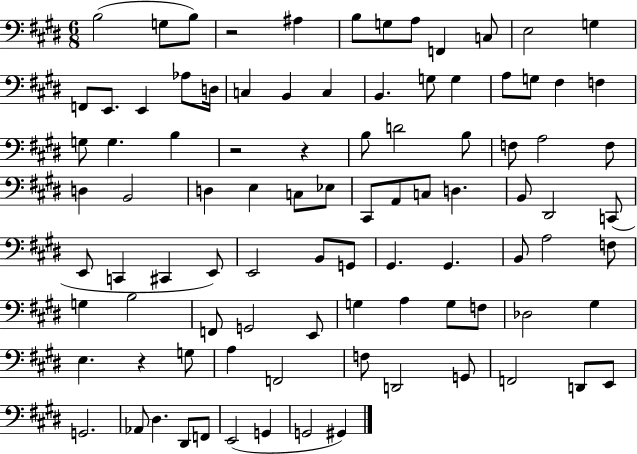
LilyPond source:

{
  \clef bass
  \numericTimeSignature
  \time 6/8
  \key e \major
  b2( g8 b8) | r2 ais4 | b8 g8 a8 f,4 c8 | e2 g4 | \break f,8 e,8. e,4 aes8 d16 | c4 b,4 c4 | b,4. g8 g4 | a8 g8 fis4 f4 | \break g8 g4. b4 | r2 r4 | b8 d'2 b8 | f8 a2 f8 | \break d4 b,2 | d4 e4 c8 ees8 | cis,8 a,8 c8 d4. | b,8 dis,2 c,8( | \break e,8 c,4 cis,4 e,8) | e,2 b,8 g,8 | gis,4. gis,4. | b,8 a2 f8 | \break g4 b2 | f,8 g,2 e,8 | g4 a4 g8 f8 | des2 gis4 | \break e4. r4 g8 | a4 f,2 | f8 d,2 g,8 | f,2 d,8 e,8 | \break g,2. | aes,8 dis4. dis,8 f,8 | e,2( g,4 | g,2 gis,4) | \break \bar "|."
}